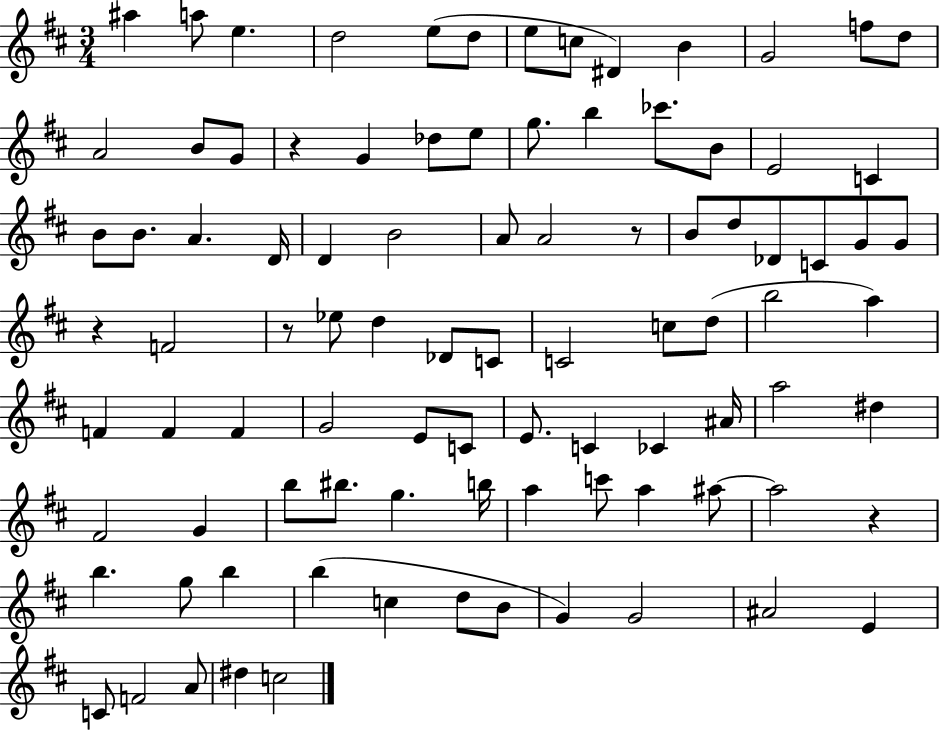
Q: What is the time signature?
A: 3/4